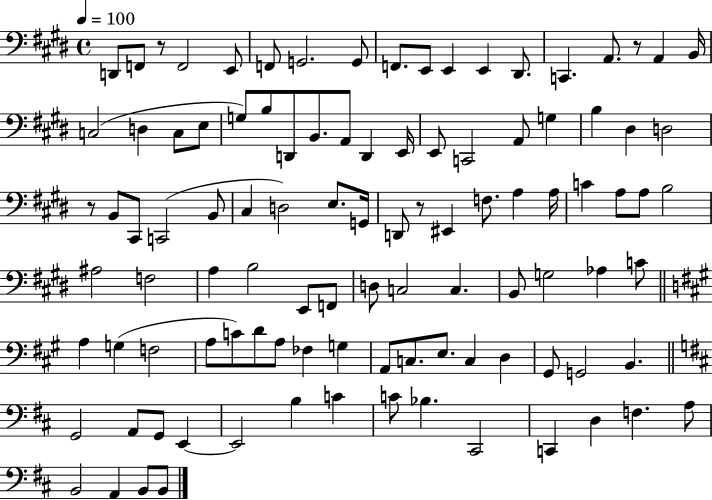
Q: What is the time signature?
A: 4/4